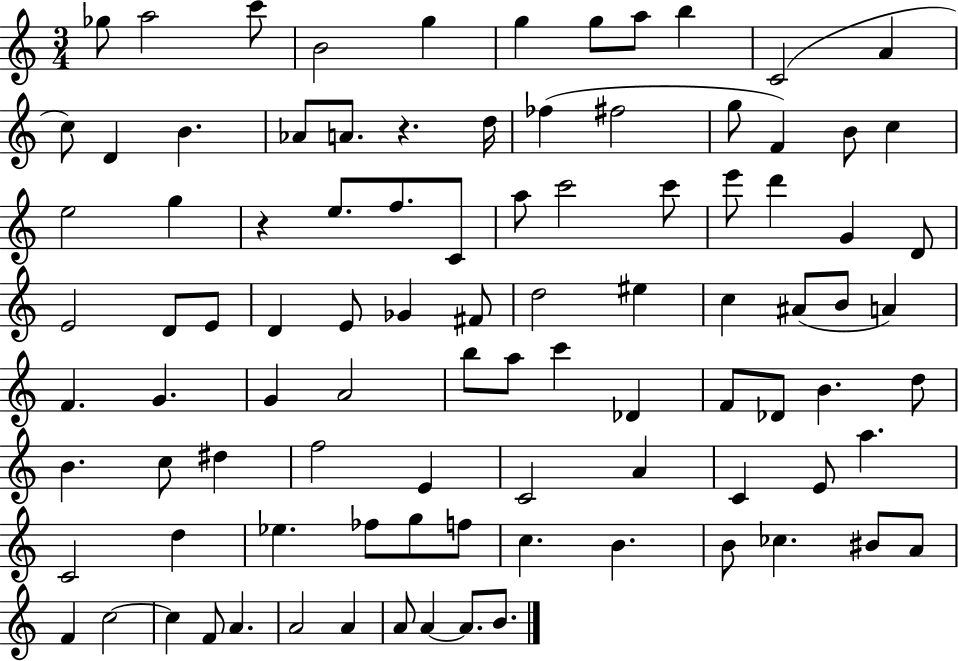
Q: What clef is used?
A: treble